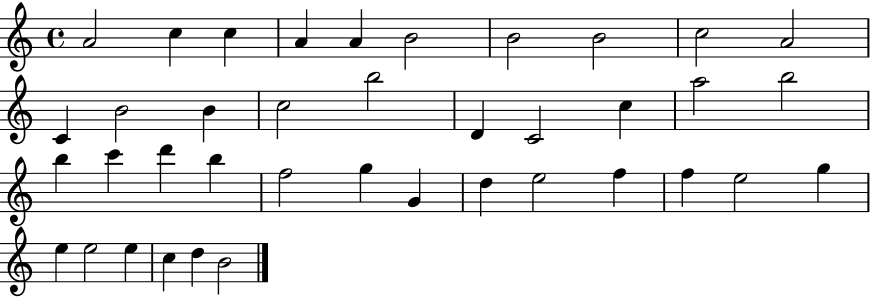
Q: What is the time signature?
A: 4/4